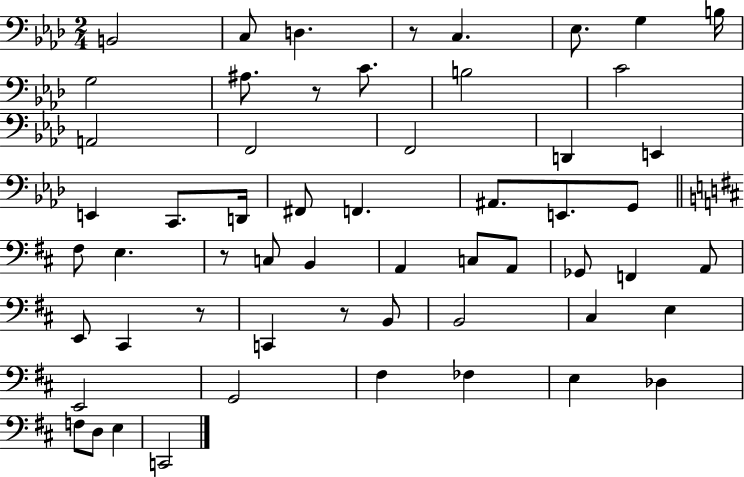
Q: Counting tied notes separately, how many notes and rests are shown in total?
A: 57